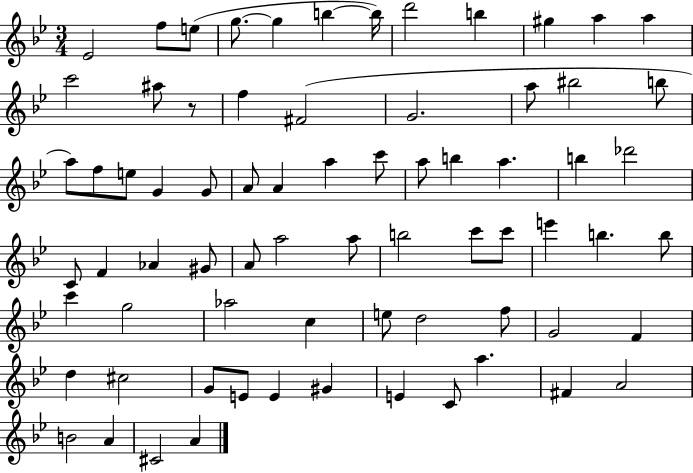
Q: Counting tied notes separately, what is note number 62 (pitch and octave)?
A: G#4